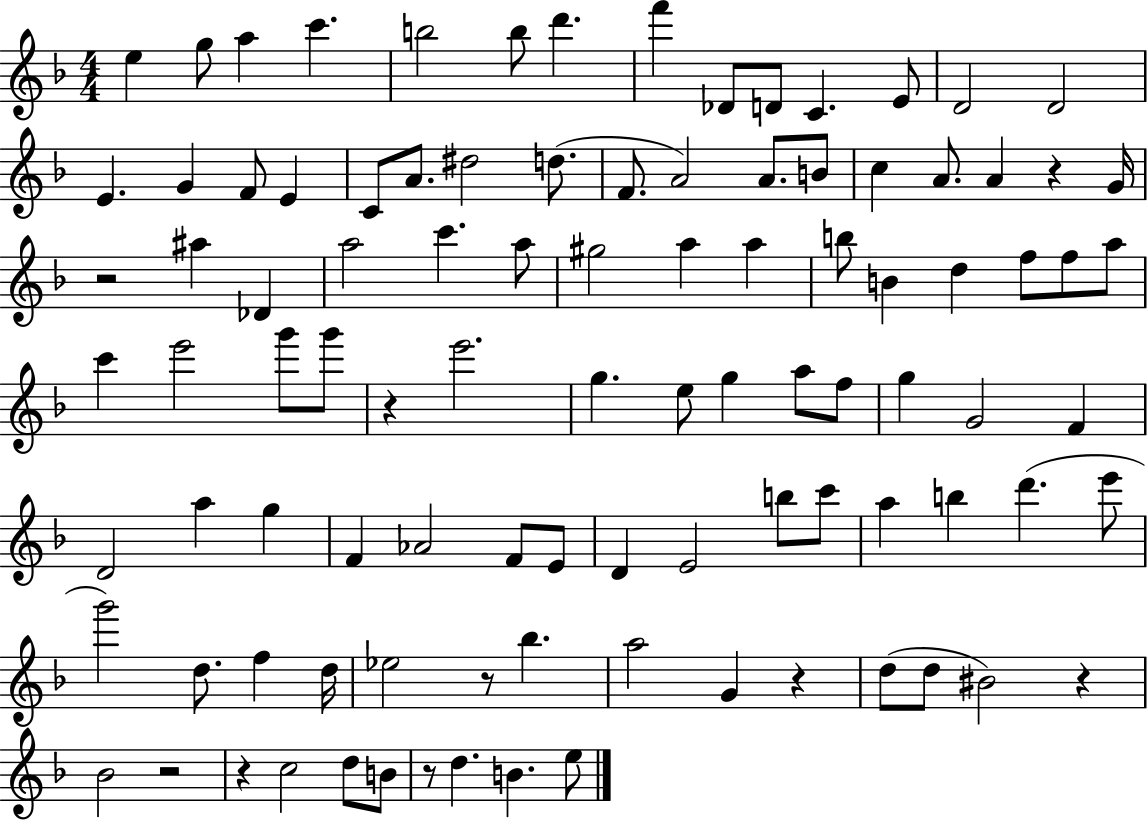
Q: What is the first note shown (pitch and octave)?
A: E5